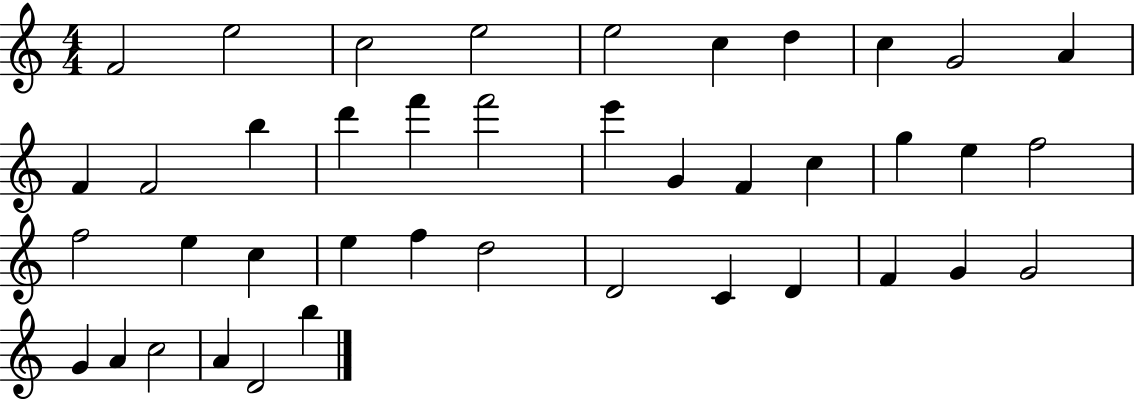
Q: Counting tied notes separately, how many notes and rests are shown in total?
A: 41